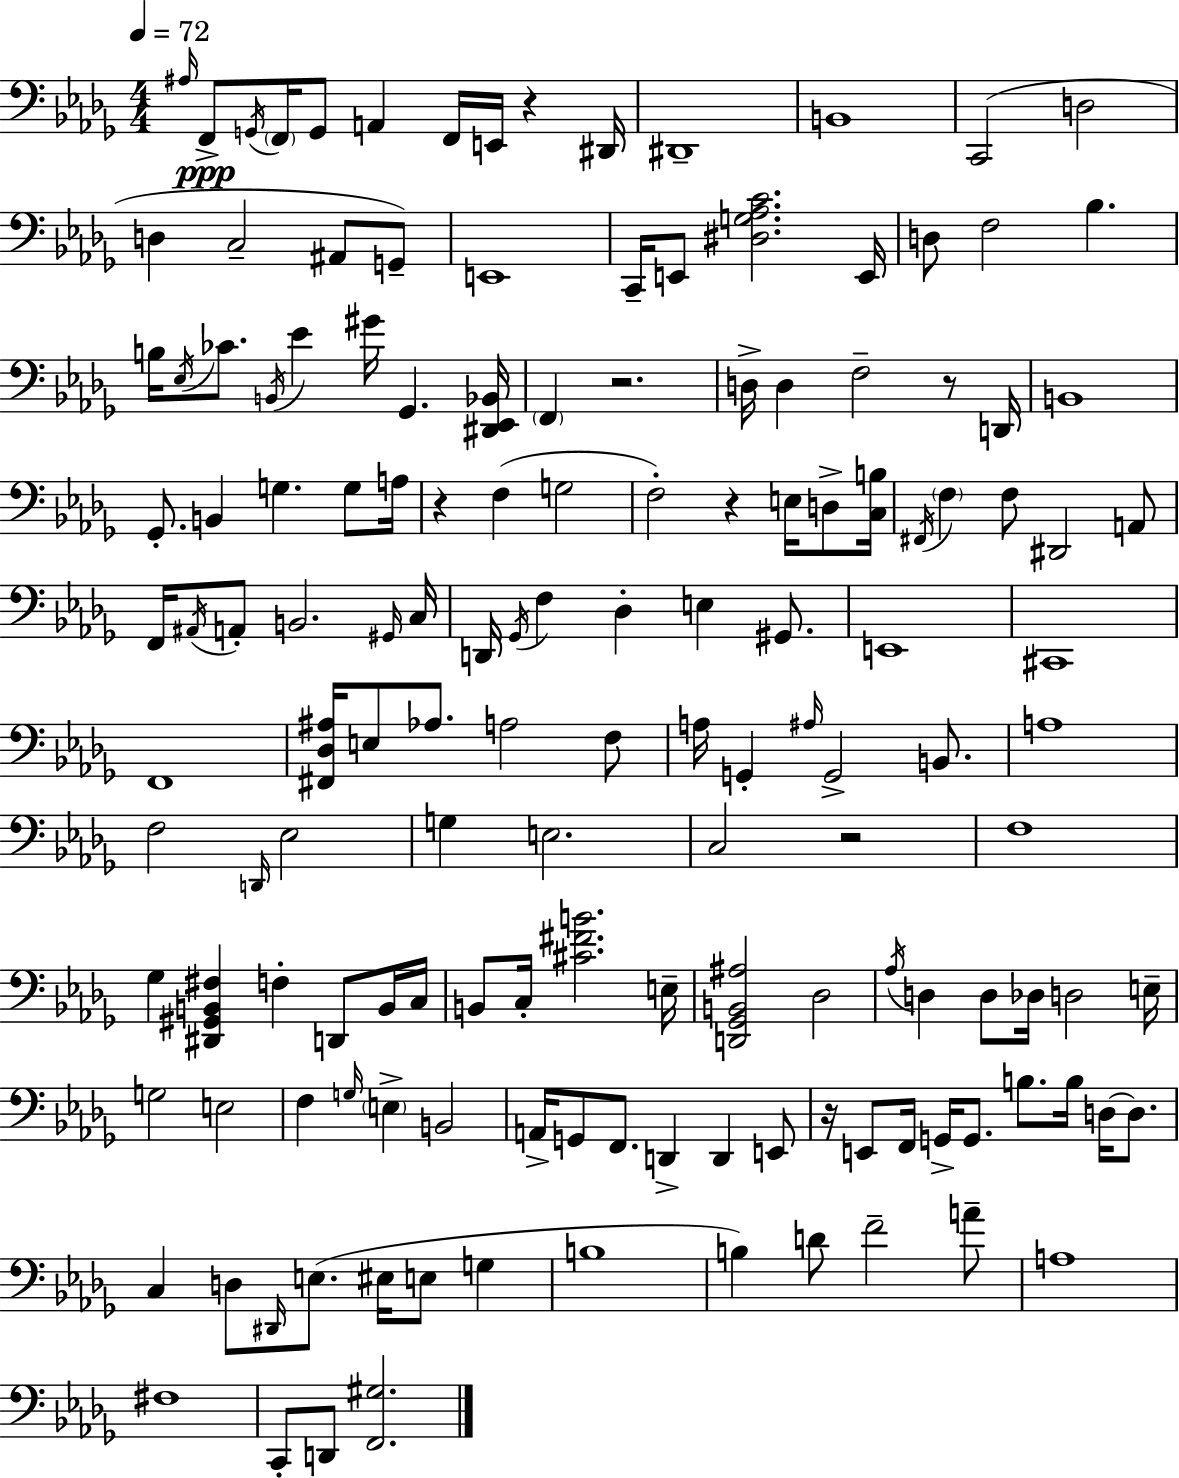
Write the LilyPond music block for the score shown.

{
  \clef bass
  \numericTimeSignature
  \time 4/4
  \key bes \minor
  \tempo 4 = 72
  \grace { ais16 }\ppp f,8-> \acciaccatura { g,16 } \parenthesize f,16 g,8 a,4 f,16 e,16 r4 dis,16 | dis,1-- | b,1 | c,2( d2 | \break d4 c2-- ais,8 g,8--) | e,1 | c,16-- e,8 <dis g aes c'>2. e,16 | d8 f2 bes4. | \break b16 \acciaccatura { ees16 } ces'8. \acciaccatura { b,16 } ees'4 gis'16 ges,4. <dis, ees, bes,>16 | \parenthesize f,4 r2. | d16-> d4 f2-- r8 d,16 | b,1 | \break ges,8.-. b,4 g4. g8 a16 | r4 f4( g2 | f2-.) r4 e16 d8-> <c b>16 | \acciaccatura { fis,16 } \parenthesize f4 f8 dis,2 a,8 | \break f,16 \acciaccatura { ais,16 } a,8-. b,2. \grace { gis,16 } c16 | d,16 \acciaccatura { ges,16 } f4 des4-. e4 gis,8. | e,1 | cis,1 | \break f,1 | <fis, des ais>16 e8 aes8. a2 f8 | a16 g,4-. \grace { ais16 } g,2-> b,8. | a1 | \break f2 \grace { d,16 } ees2 | g4 e2. | c2 r2 | f1 | \break ges4 <dis, gis, b, fis>4 f4-. d,8 b,16 c16 | b,8 c16-. <cis' fis' b'>2. e16-- | <d, ges, b, ais>2 des2 | \acciaccatura { aes16 } d4 d8 des16 d2 e16-- | \break g2 e2 | f4 \grace { g16 } \parenthesize e4-> b,2 | a,16-> g,8 f,8. d,4-> d,4 e,8 | r16 e,8 f,16 g,16-> g,8. b8. b16 d16~ d8. | \break c4 d8 \grace { dis,16 } e8.( eis16 e8 g4 | b1 | b4) d'8 f'2-- a'8-- | a1 | \break fis1 | c,8-. d,8 <f, gis>2. | \bar "|."
}